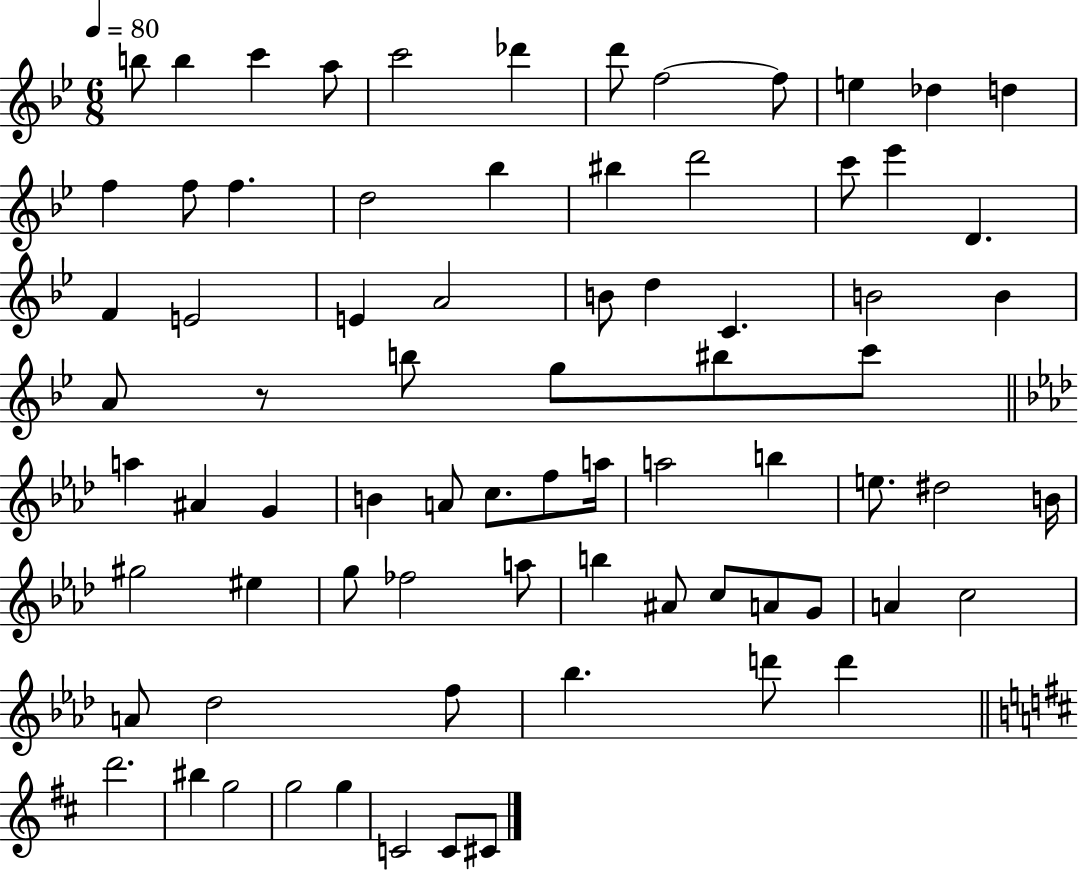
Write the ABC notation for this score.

X:1
T:
M:6/8
L:1/8
Q:1/4=80
K:Bb
=b =b2 c'2 a | c'4 _d'2 | d' f4- f | =e2 _d2 =d2 |
f2 f f3 | d4 b2 | ^b2 d'4 | c' e'2 D3 |
F2 =E4 | =E2 A4 | =B d2 C3 | =B4 =B2 |
A z =b g ^b c' ||
K:Ab
=a2 ^A2 G2 | =B2 =A c3/2 f =a/2 | =a4 =b2 | =e3/2 ^d4 =B/2 |
^g4 ^e2 | g _f4 =a | =b2 ^A c =A G | =A2 c4 |
=A d4 f | b3 =d' =d'2 ||
K:Bm
d'6 | ^b2 g4 | g4 g2 | =C4 =C ^C |]